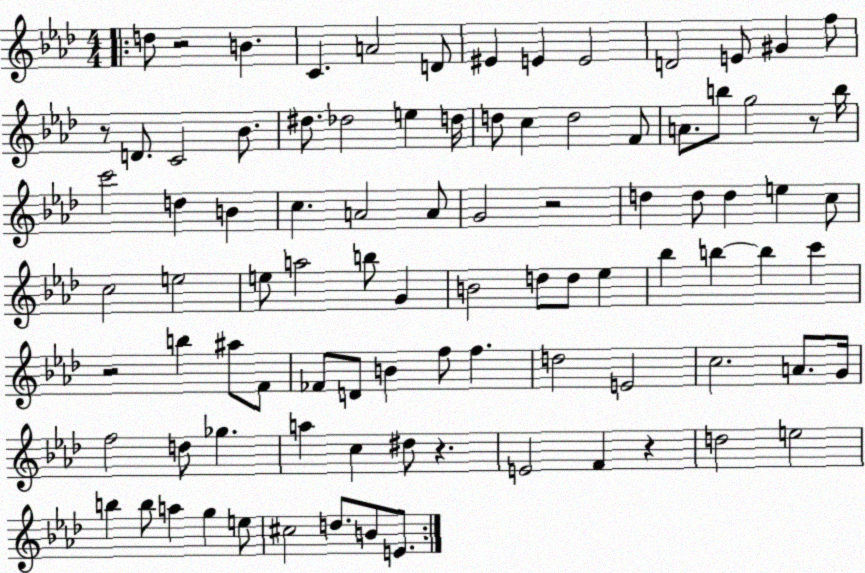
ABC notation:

X:1
T:
M:4/4
L:1/8
K:Ab
|: =d z4 =B3 | C3 =A4 =D | ^E2 =E2 =E4 | =D4 =E ^G2 f |
z =D3/2 C4 B3/2 | ^d3/2 _d4 =e2 =d/2 | =d c2 =d4 F | =A3/2 =b g4 z =b/2 |
c'4 =d2 =B2 | c3 =A4 =A | G4 z4 | =d2 =d =d2 =e2 c |
c4 =e4 | =e =a4 =b G2 | =B4 =d =d e2 | b2 =b2- =b2 c'2 |
z4 =b2 ^a F | _F =D =B2 =f =f3 | =d4 =E4 | c6 =A3/2 G/2 |
f4 =d _g3 | =a2 c2 ^d z3 | =E4 F2 z2 | =d4 =e4 |
=b2 =b =a2 g2 =e | ^c4 =d3/2 =B =E3/2 :|